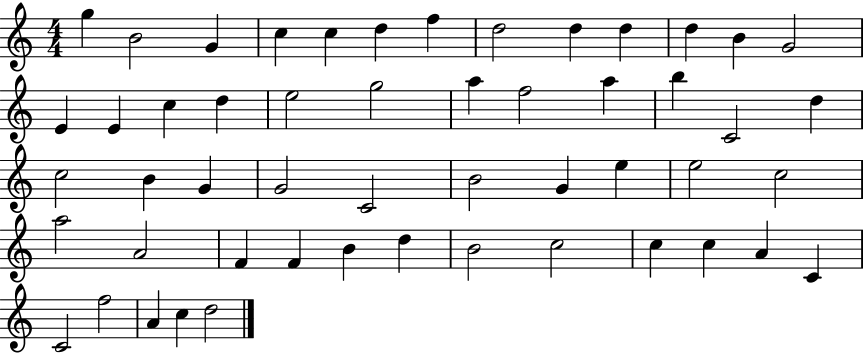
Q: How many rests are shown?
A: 0